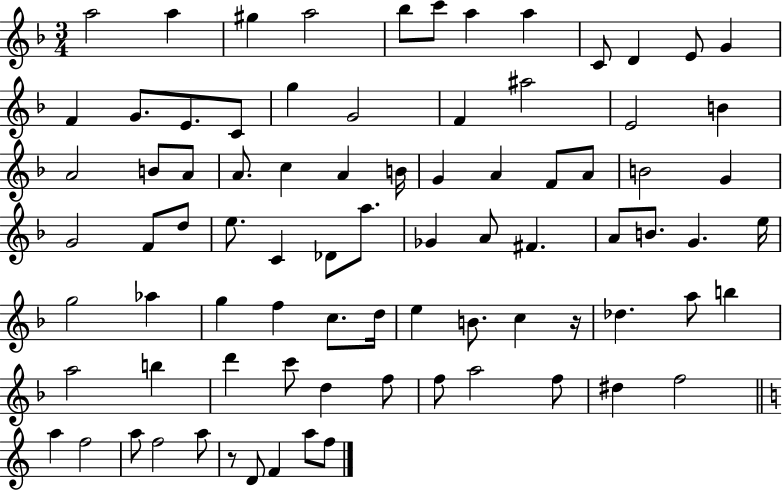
X:1
T:
M:3/4
L:1/8
K:F
a4 a2 | ^g2 a4 | b c' a2 a2 | C D2 E G2 |
F2 G3/2 E3/2 C | g2 G4 | F2 ^a4 | E4 =B2 |
A4 =B A | A3/2 c2 A2 =B/2 | G2 A2 F A | =B4 G2 |
G4 F d | e3/2 C2 _D a3/2 | _G2 A ^F3 | A =B3/2 G3 e/2 |
g4 _a2 | g2 f2 c3/2 d/2 | e2 =B3/2 c2 z/2 | _d3 a =b2 |
a4 =b2 | d'2 c' d2 f | f a4 f | ^d2 f4 ||
K:C
a2 f4 | a f4 a | z D F2 a f |]